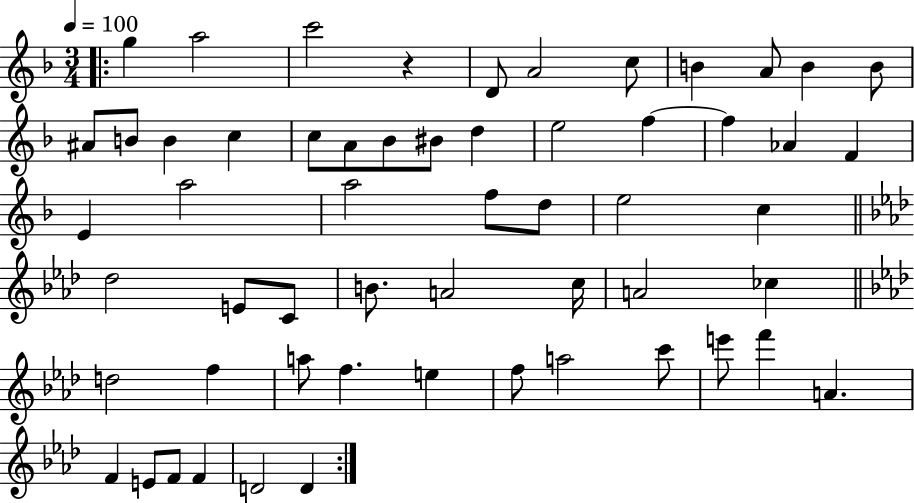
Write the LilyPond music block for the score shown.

{
  \clef treble
  \numericTimeSignature
  \time 3/4
  \key f \major
  \tempo 4 = 100
  \repeat volta 2 { \bar ".|:" g''4 a''2 | c'''2 r4 | d'8 a'2 c''8 | b'4 a'8 b'4 b'8 | \break ais'8 b'8 b'4 c''4 | c''8 a'8 bes'8 bis'8 d''4 | e''2 f''4~ | f''4 aes'4 f'4 | \break e'4 a''2 | a''2 f''8 d''8 | e''2 c''4 | \bar "||" \break \key aes \major des''2 e'8 c'8 | b'8. a'2 c''16 | a'2 ces''4 | \bar "||" \break \key aes \major d''2 f''4 | a''8 f''4. e''4 | f''8 a''2 c'''8 | e'''8 f'''4 a'4. | \break f'4 e'8 f'8 f'4 | d'2 d'4 | }
}